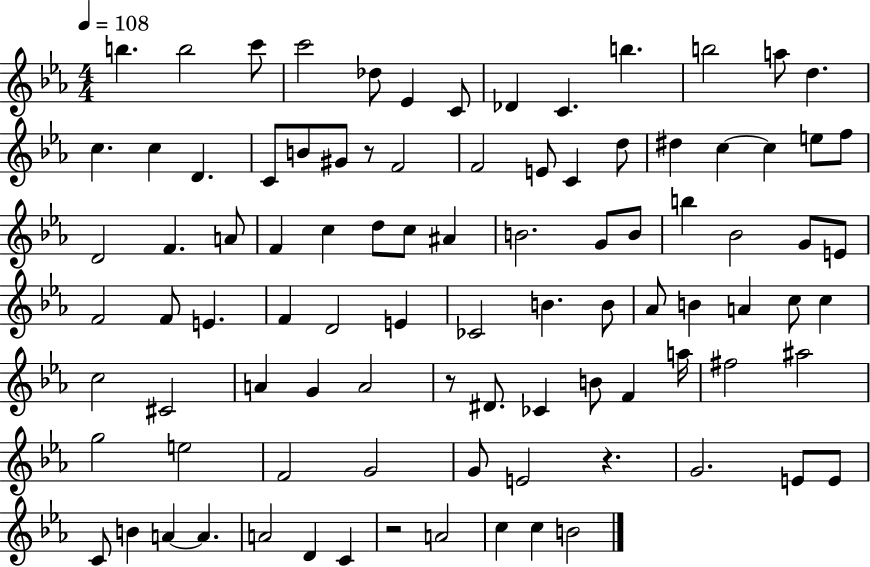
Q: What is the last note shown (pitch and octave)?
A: B4